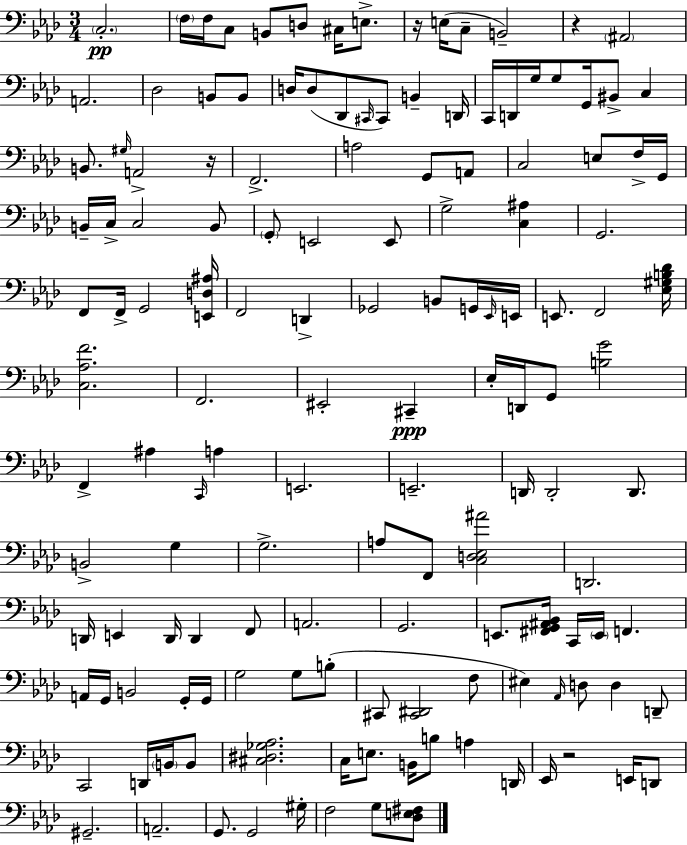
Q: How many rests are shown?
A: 4